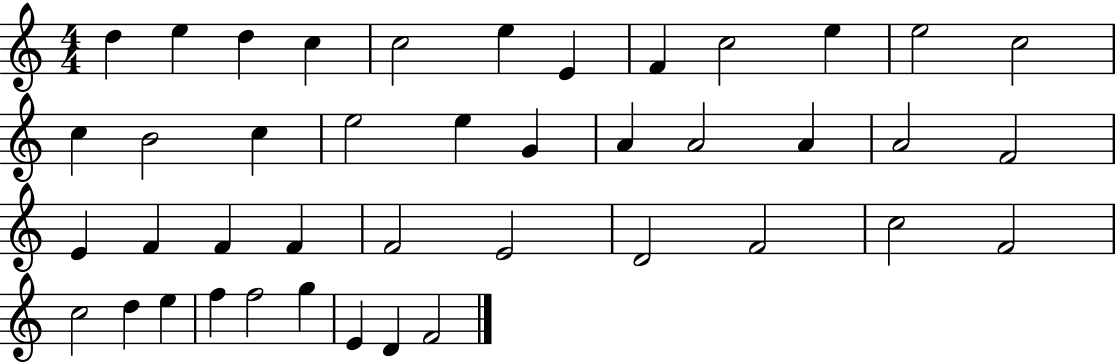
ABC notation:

X:1
T:
M:4/4
L:1/8
K:C
d2 e2 d2 c2 | c4 e2 E2 | F2 c4 e2 | e4 c4 |
c2 B4 c2 | e4 e2 G2 | A2 A4 A2 | A4 F4 |
E2 F2 F2 F2 | F4 E4 | D4 F4 | c4 F4 |
c4 d2 e2 | f2 f4 g2 | E2 D2 F4 |]